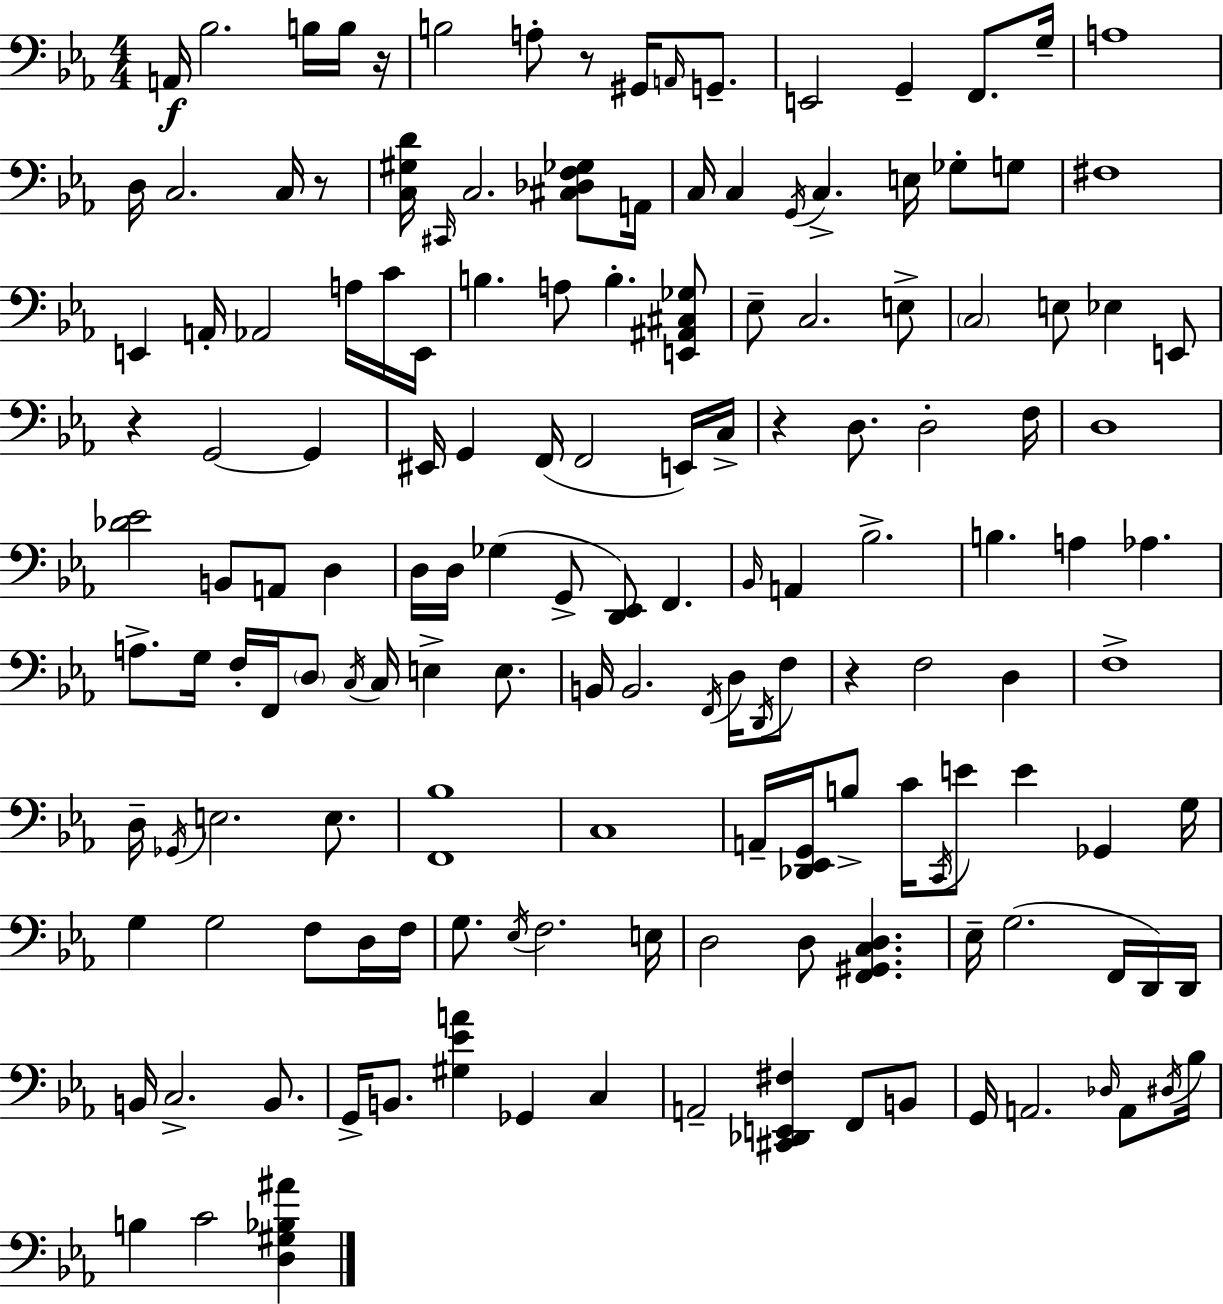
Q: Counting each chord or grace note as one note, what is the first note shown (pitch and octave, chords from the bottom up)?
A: A2